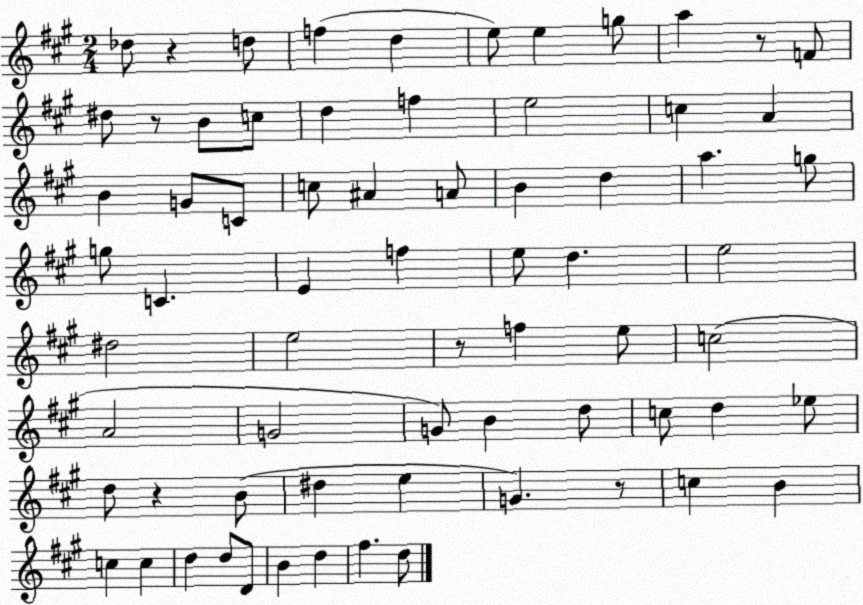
X:1
T:
M:2/4
L:1/8
K:A
_d z2 =d | (=f2 d2 | e) e2 =g | a2 z =F |
^d z B =c | d2 =f2 | e4 | =c2 A2 |
B2 =G =C | =c ^A2 =A | B2 d2 | a3 =g |
=g =C3 | E2 =f2 | e d3 | e4 |
^d4 | e4 | z =f2 e | (=c4 |
A4 | =G4 | =G) B2 d | =c d2 _e |
d z2 (B | ^d2 e2 | =G3) z | =c2 B2 |
=c2 =c2 | d2 d D | B2 d2 | f3 d |]